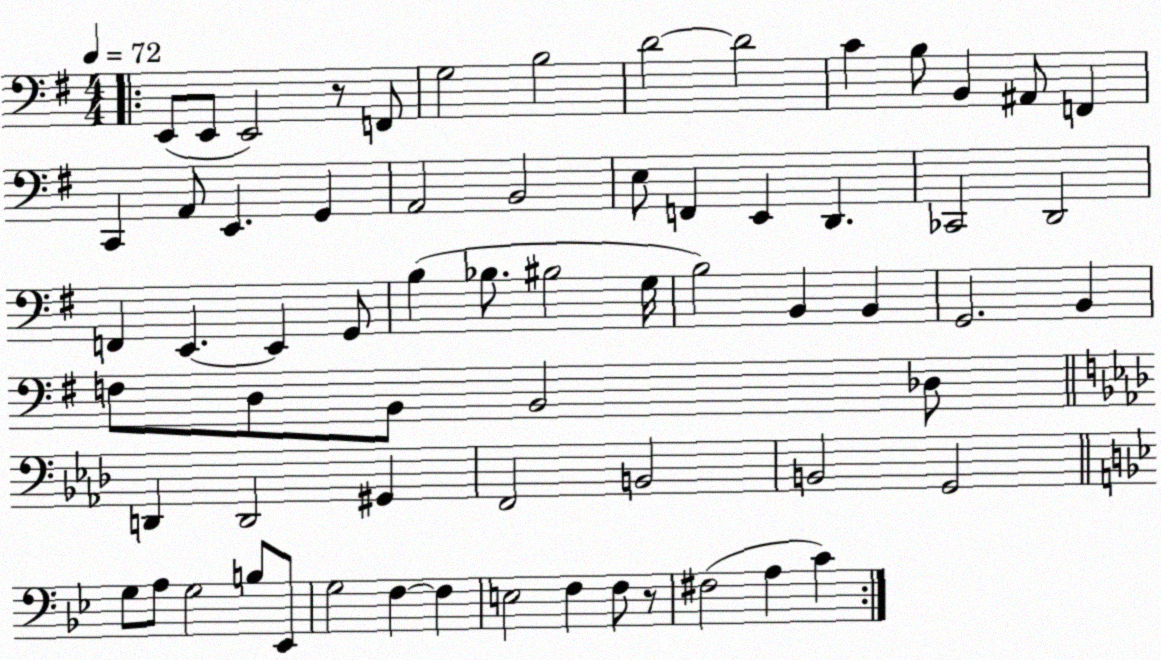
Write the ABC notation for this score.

X:1
T:
M:4/4
L:1/8
Q:1/4=72
K:G clef=bass
|: (E,, E,, E,,4) z =F,, | G,4 B,4 | D4- D4 | C2 B, B,,2 ^A,, =F,,2 |
C,,2 A,, E,,3 G,,2 | A,,4 B,,4 | E, =F,,2 E,,2 D,,3 | _C,,4 D,,4 |
=F,,2 E,,3- E,,2 G,, | (B,2 _B,3/2 ^B,4 G,/2 | B,4) B,,2 B,,2 | G,,6 B,,2 |
=F, D, B,, B,,4 _D, ||
K:Ab clef=bass
=D,,2 =D,,4 ^G,,2 | F,,4 =B,,4 | =B,,4 G,,4 ||
K:Bb clef=bass
G, A, G,4 =B, E,, | G,4 F,2- F,2 | =E,4 F,2 F, z | (^F,4 A,2 C2) :|